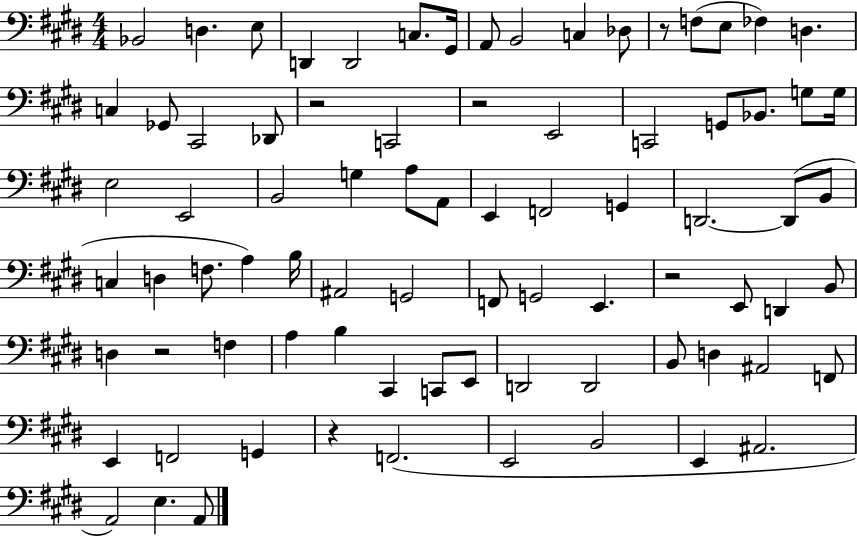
{
  \clef bass
  \numericTimeSignature
  \time 4/4
  \key e \major
  bes,2 d4. e8 | d,4 d,2 c8. gis,16 | a,8 b,2 c4 des8 | r8 f8( e8 fes4) d4. | \break c4 ges,8 cis,2 des,8 | r2 c,2 | r2 e,2 | c,2 g,8 bes,8. g8 g16 | \break e2 e,2 | b,2 g4 a8 a,8 | e,4 f,2 g,4 | d,2.~ d,8( b,8 | \break c4 d4 f8. a4) b16 | ais,2 g,2 | f,8 g,2 e,4. | r2 e,8 d,4 b,8 | \break d4 r2 f4 | a4 b4 cis,4 c,8 e,8 | d,2 d,2 | b,8 d4 ais,2 f,8 | \break e,4 f,2 g,4 | r4 f,2.( | e,2 b,2 | e,4 ais,2. | \break a,2) e4. a,8 | \bar "|."
}